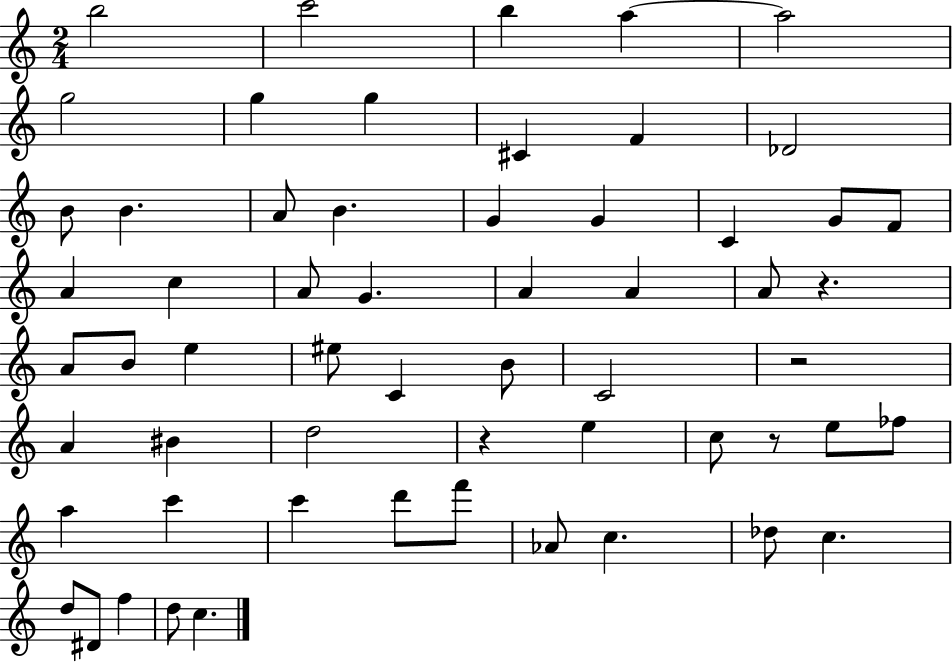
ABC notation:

X:1
T:
M:2/4
L:1/8
K:C
b4 | c'4 | b2 a2- | a4 |
g4 | g2 g2 | ^C2 F2 | _D4 |
B B3 | A B3 | G2 G2 | C2 G F |
A2 c2 | A G3 | A2 A2 | A z3 |
A B e2 | ^e C2 B | C4 | z4 |
A2 ^B2 | d4 | z2 e2 | c z e _f |
a2 c'2 | c'2 d' f' | _A c3 | _d c3 |
d ^D f2 | d c3 |]